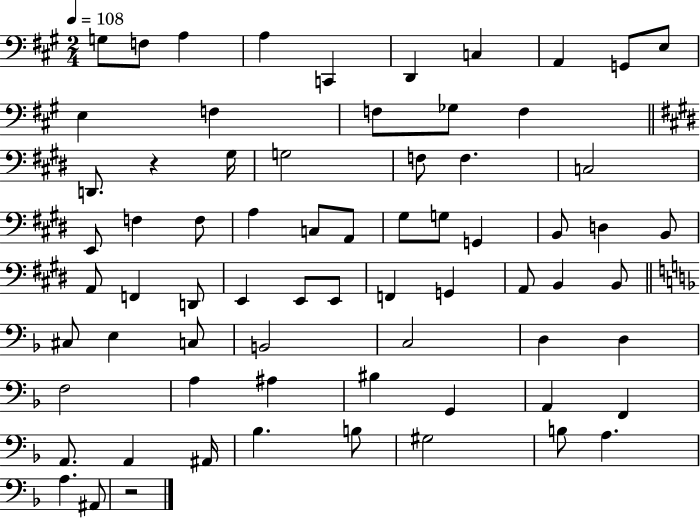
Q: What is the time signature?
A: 2/4